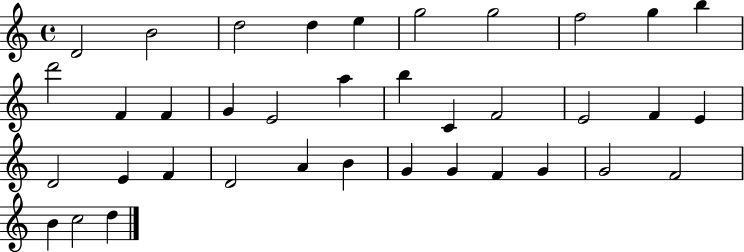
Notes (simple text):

D4/h B4/h D5/h D5/q E5/q G5/h G5/h F5/h G5/q B5/q D6/h F4/q F4/q G4/q E4/h A5/q B5/q C4/q F4/h E4/h F4/q E4/q D4/h E4/q F4/q D4/h A4/q B4/q G4/q G4/q F4/q G4/q G4/h F4/h B4/q C5/h D5/q